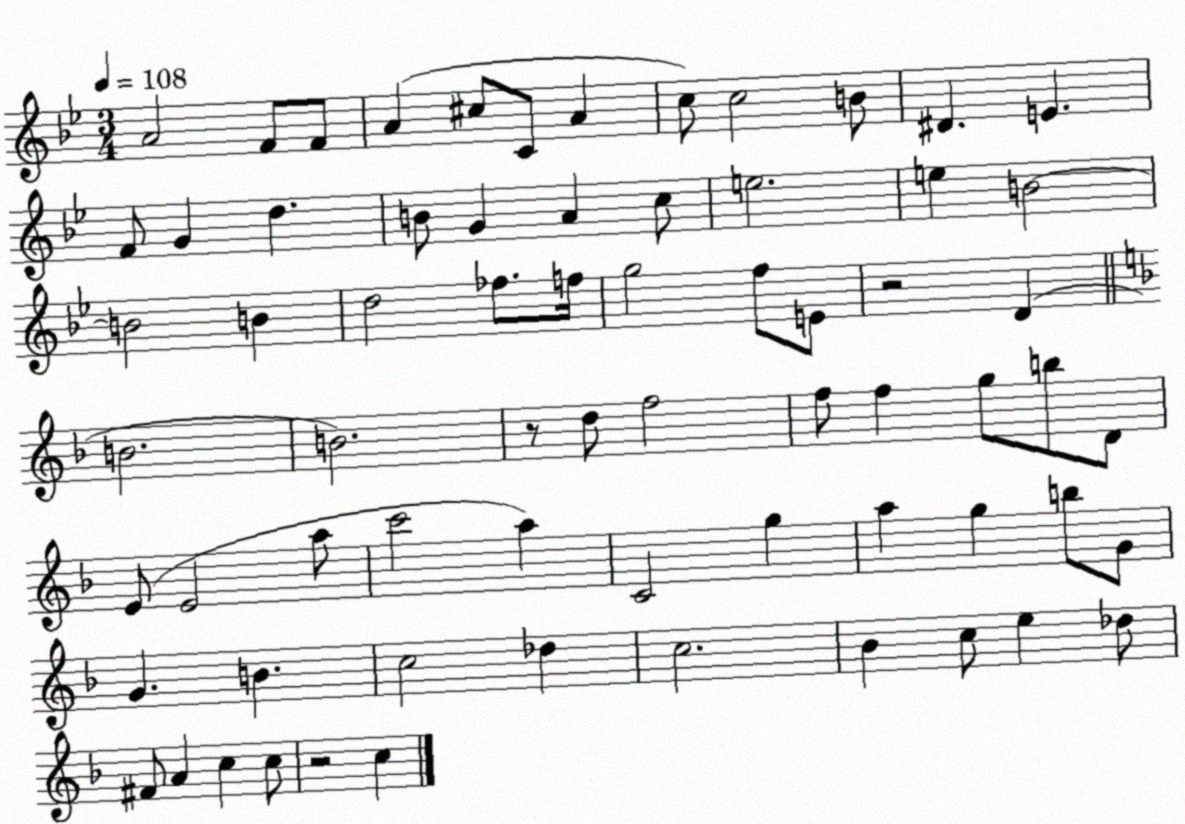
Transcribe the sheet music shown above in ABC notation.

X:1
T:
M:3/4
L:1/8
Q:1/4=108
K:Bb
A4 F F | (A2 ^c =C A2 | c) c4 =B | ^D3 =E3 |
F G2 d3 | =B G2 A2 c | =e6 | =e2 =B4- |
=B4 =B2 | d4 _f3/2 =f/2 | g4 f =E | z4 (D2 ||
K:Dm
=B6 | =B6) | z d f4 | f f2 g =b D |
(E E4 a | c'4 a2) | C4 g2 | a2 g2 =b G |
G3 =B3 | c4 _d2 | c6 | B2 c e2 _d |
^F A2 c2 c | z4 c2 |]